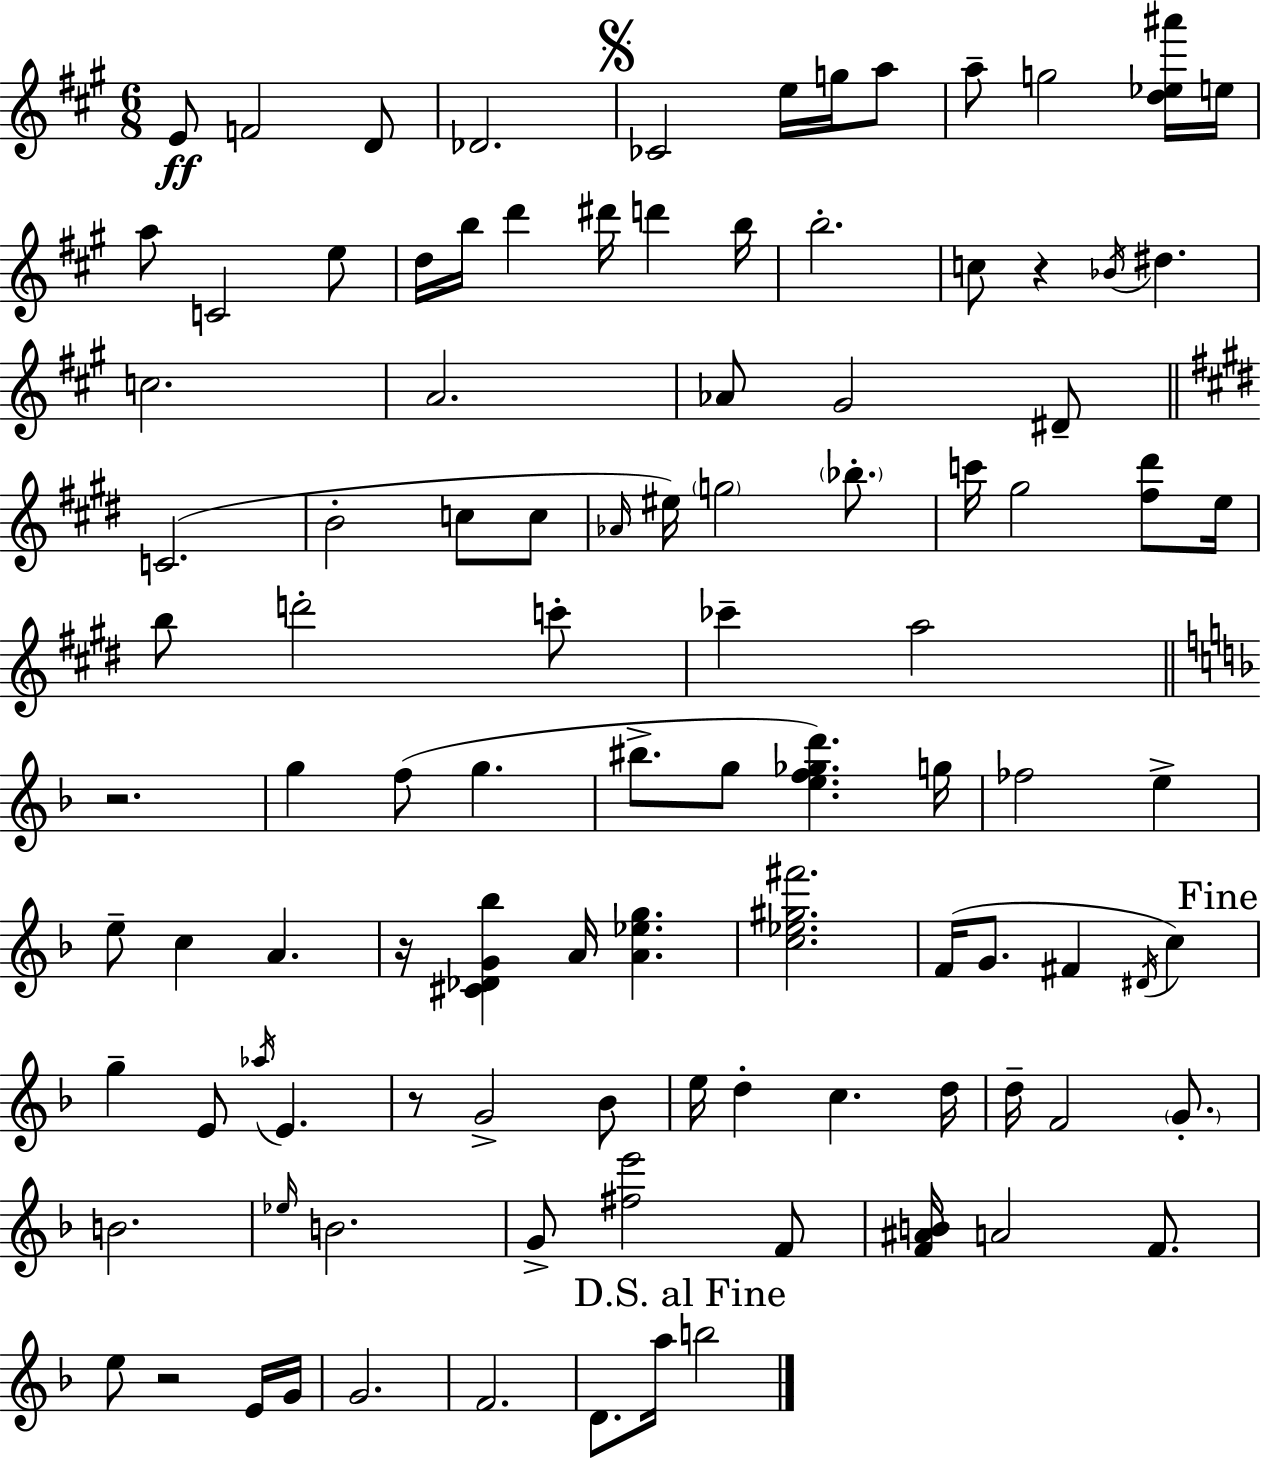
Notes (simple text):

E4/e F4/h D4/e Db4/h. Cb4/h E5/s G5/s A5/e A5/e G5/h [D5,Eb5,A#6]/s E5/s A5/e C4/h E5/e D5/s B5/s D6/q D#6/s D6/q B5/s B5/h. C5/e R/q {Bb4/s} D#5/q. C5/h. A4/h. Ab4/e G#4/h D#4/e C4/h. B4/h C5/e C5/e {Ab4/s} E#5/s G5/h Bb5/e. C6/s G#5/h [F#5,D#6]/e E5/s B5/e D6/h C6/e Cb6/q A5/h R/h. G5/q F5/e G5/q. B#5/e. G5/e [E5,F5,Gb5,D6]/q. G5/s Fb5/h E5/q E5/e C5/q A4/q. R/s [C#4,Db4,G4,Bb5]/q A4/s [A4,Eb5,G5]/q. [C5,Eb5,G#5,F#6]/h. F4/s G4/e. F#4/q {D#4/s} C5/q G5/q E4/e {Ab5/s} E4/q. R/e G4/h Bb4/e E5/s D5/q C5/q. D5/s D5/s F4/h G4/e. B4/h. {Eb5/s} B4/h. G4/e [F#5,E6]/h F4/e [F4,A#4,B4]/s A4/h F4/e. E5/e R/h E4/s G4/s G4/h. F4/h. D4/e. A5/s B5/h